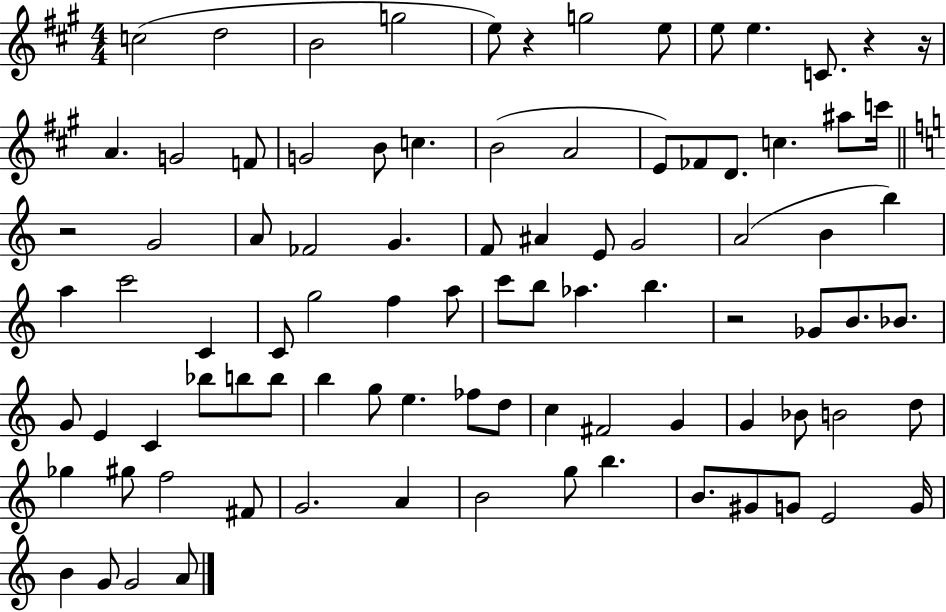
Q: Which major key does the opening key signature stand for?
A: A major